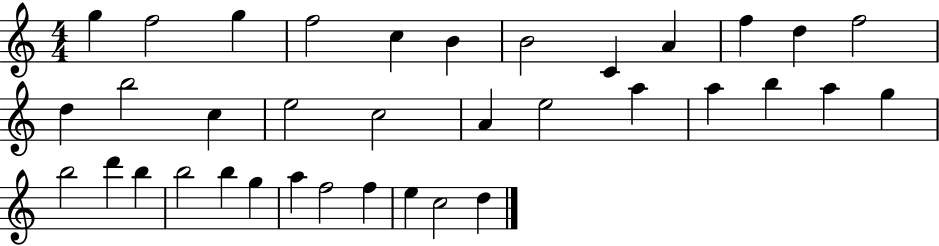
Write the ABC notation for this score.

X:1
T:
M:4/4
L:1/8
K:C
g2 f4 g2 | f4 c2 B2 | B4 C2 A2 | f2 d2 f4 |
d2 b4 c2 | e4 c4 | A2 e4 a2 | a2 b2 a2 g2 |
b4 d'2 b2 | b4 b2 g2 | a2 f4 f2 | e2 c4 d2 |]